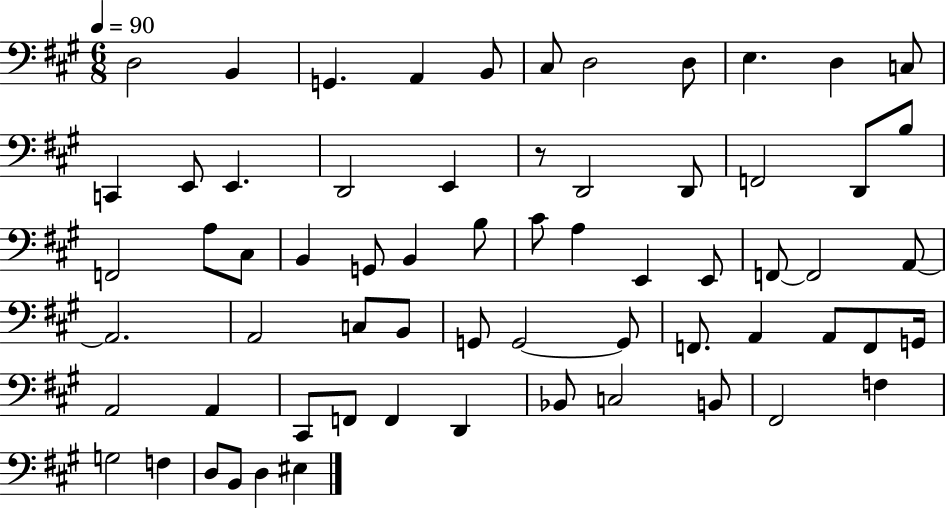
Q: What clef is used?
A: bass